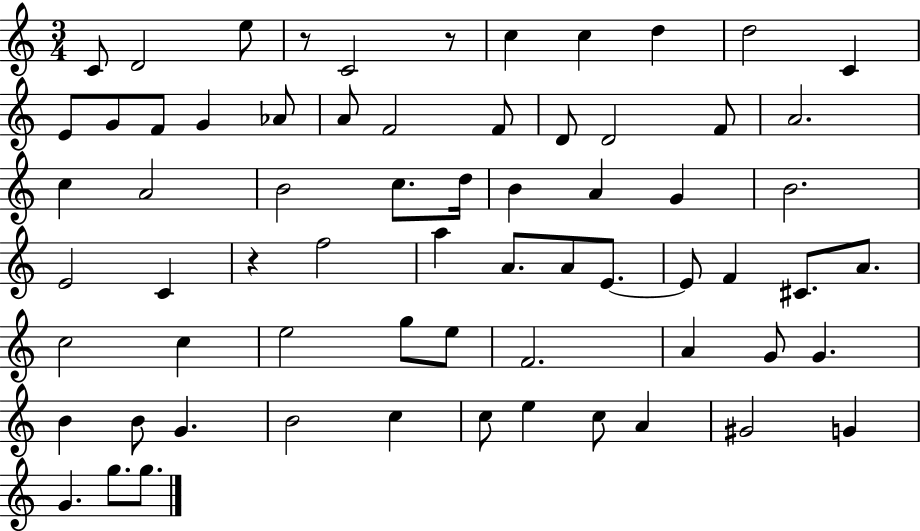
C4/e D4/h E5/e R/e C4/h R/e C5/q C5/q D5/q D5/h C4/q E4/e G4/e F4/e G4/q Ab4/e A4/e F4/h F4/e D4/e D4/h F4/e A4/h. C5/q A4/h B4/h C5/e. D5/s B4/q A4/q G4/q B4/h. E4/h C4/q R/q F5/h A5/q A4/e. A4/e E4/e. E4/e F4/q C#4/e. A4/e. C5/h C5/q E5/h G5/e E5/e F4/h. A4/q G4/e G4/q. B4/q B4/e G4/q. B4/h C5/q C5/e E5/q C5/e A4/q G#4/h G4/q G4/q. G5/e. G5/e.